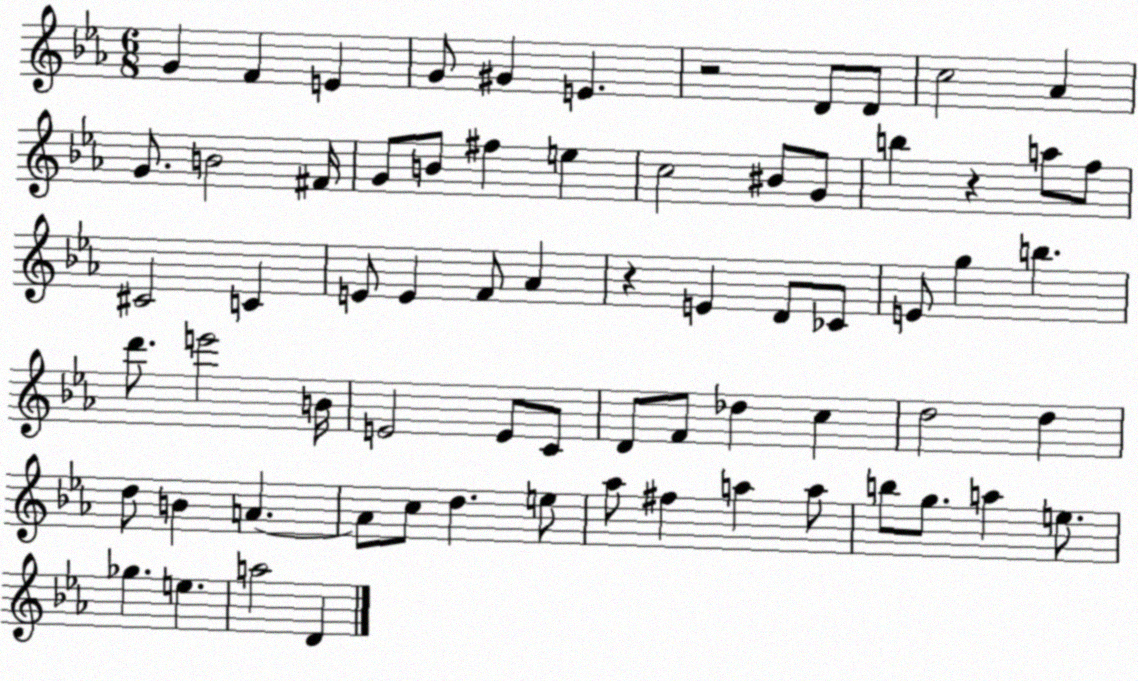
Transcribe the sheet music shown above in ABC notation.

X:1
T:
M:6/8
L:1/8
K:Eb
G2 F2 =E2 | G ^G2 =E3 | z4 D D | c4 A2 |
G3/2 =B4 ^F/2 | G =B ^f2 =e2 | c4 ^B G | =b2 z2 =a f |
^C4 =C2 | =E =E2 F A2 | z2 =E2 D _C | =E g2 =b3 |
d'3/2 =e'4 =B/2 | =E4 =E C | D F _d2 c2 | d4 d2 |
d =B2 =A3- | =A c d3 =e | a ^f2 =a2 =a | =b g3/2 =a2 =e3/2 |
_g3 =e3 | =a4 D2 |]